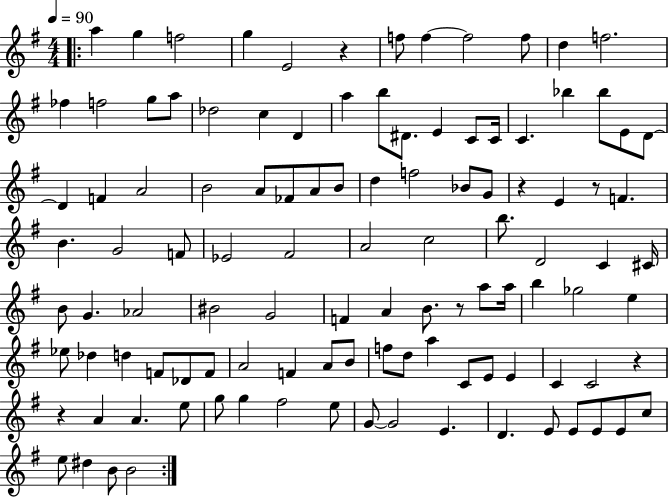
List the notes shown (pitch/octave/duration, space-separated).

A5/q G5/q F5/h G5/q E4/h R/q F5/e F5/q F5/h F5/e D5/q F5/h. Fb5/q F5/h G5/e A5/e Db5/h C5/q D4/q A5/q B5/e D#4/e. E4/q C4/e C4/s C4/q. Bb5/q Bb5/e E4/e D4/e D4/q F4/q A4/h B4/h A4/e Fb4/e A4/e B4/e D5/q F5/h Bb4/e G4/e R/q E4/q R/e F4/q. B4/q. G4/h F4/e Eb4/h F#4/h A4/h C5/h B5/e. D4/h C4/q C#4/s B4/e G4/q. Ab4/h B#4/h G4/h F4/q A4/q B4/e. R/e A5/e A5/s B5/q Gb5/h E5/q Eb5/e Db5/q D5/q F4/e Db4/e F4/e A4/h F4/q A4/e B4/e F5/e D5/e A5/q C4/e E4/e E4/q C4/q C4/h R/q R/q A4/q A4/q. E5/e G5/e G5/q F#5/h E5/e G4/e G4/h E4/q. D4/q. E4/e E4/e E4/e E4/e C5/e E5/e D#5/q B4/e B4/h